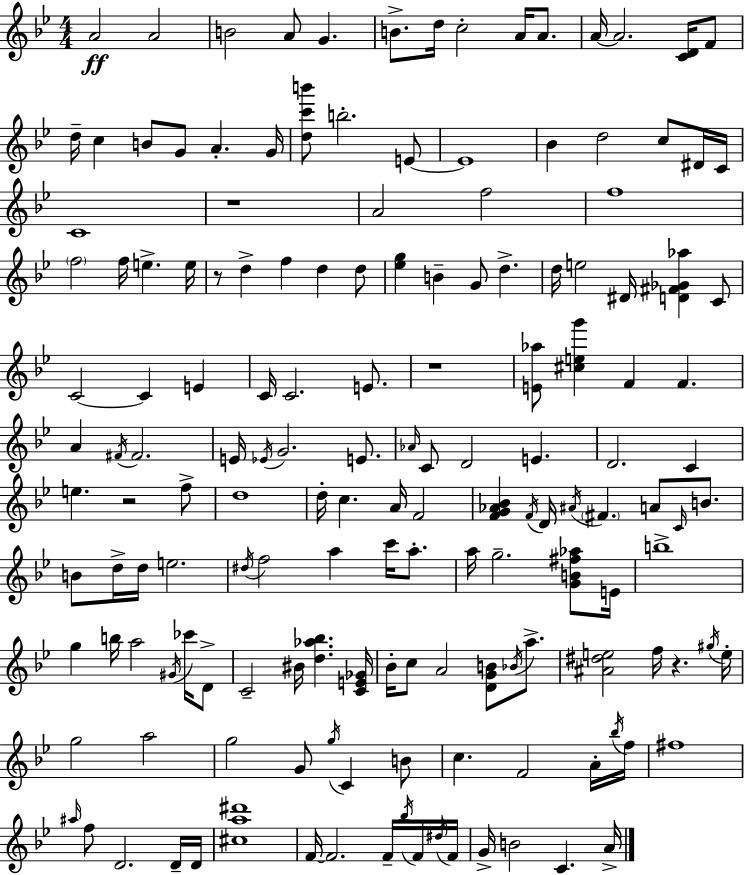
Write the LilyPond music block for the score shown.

{
  \clef treble
  \numericTimeSignature
  \time 4/4
  \key g \minor
  a'2\ff a'2 | b'2 a'8 g'4. | b'8.-> d''16 c''2-. a'16 a'8. | a'16~ a'2. <c' d'>16 f'8 | \break d''16-- c''4 b'8 g'8 a'4.-. g'16 | <d'' c''' b'''>8 b''2.-. e'8~ | e'1 | bes'4 d''2 c''8 dis'16 c'16 | \break c'1 | r1 | a'2 f''2 | f''1 | \break \parenthesize f''2 f''16 e''4.-> e''16 | r8 d''4-> f''4 d''4 d''8 | <ees'' g''>4 b'4-- g'8 d''4.-> | d''16 e''2 dis'16 <d' fis' ges' aes''>4 c'8 | \break c'2~ c'4 e'4 | c'16 c'2. e'8. | r1 | <e' aes''>8 <cis'' e'' g'''>4 f'4 f'4. | \break a'4 \acciaccatura { fis'16 } fis'2. | e'16 \acciaccatura { ees'16 } g'2. e'8. | \grace { aes'16 } c'8 d'2 e'4. | d'2. c'4 | \break e''4. r2 f''8-> | d''1 | d''16-. c''4. a'16 f'2 | <f' g' aes' bes'>4 \acciaccatura { f'16 } d'16 \acciaccatura { ais'16 } \parenthesize fis'4. a'8 \grace { c'16 } b'8. | \break b'8 d''16-> d''16 e''2. | \acciaccatura { dis''16 } f''2 a''4 c'''16 a''8.-. | a''16 g''2.-- <g' b' fis'' aes''>8 e'16 | b''1-> | \break g''4 b''16 a''2 \acciaccatura { gis'16 } ces'''16 d'8-> | c'2-- bis'16 <d'' aes'' bes''>4. <c' e' ges'>16 | bes'16-. c''8 a'2 <d' g' b'>8 \acciaccatura { bes'16 } a''8.-> | <ais' dis'' e''>2 f''16 r4. \acciaccatura { gis''16 } e''16-. | \break g''2 a''2 | g''2 g'8 \acciaccatura { g''16 } c'4 b'8 | c''4. f'2 a'16-. \acciaccatura { bes''16 } f''16 | fis''1 | \break \grace { ais''16 } f''8 d'2. d'16-- d'16 | <cis'' a'' dis'''>1 | f'16~ f'2. f'16-- \acciaccatura { bes''16 } f'16 \acciaccatura { dis''16 } f'16 | g'16-> b'2 c'4. a'16-> | \break \bar "|."
}